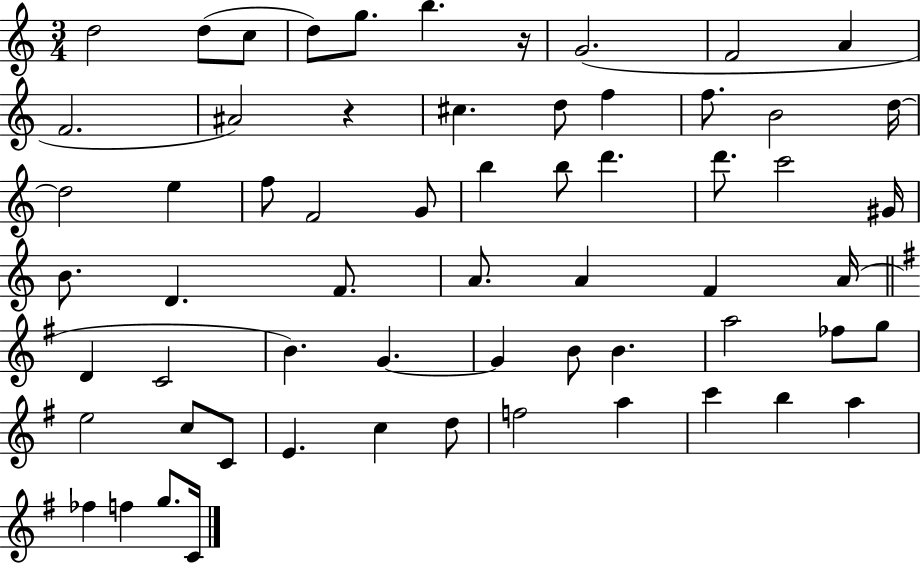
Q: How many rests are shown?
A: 2